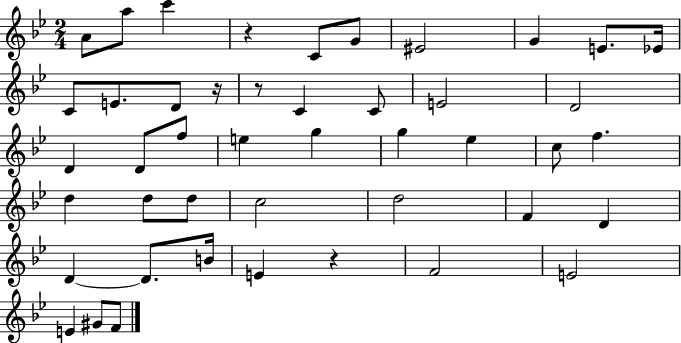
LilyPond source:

{
  \clef treble
  \numericTimeSignature
  \time 2/4
  \key bes \major
  a'8 a''8 c'''4 | r4 c'8 g'8 | eis'2 | g'4 e'8. ees'16 | \break c'8 e'8. d'8 r16 | r8 c'4 c'8 | e'2 | d'2 | \break d'4 d'8 f''8 | e''4 g''4 | g''4 ees''4 | c''8 f''4. | \break d''4 d''8 d''8 | c''2 | d''2 | f'4 d'4 | \break d'4~ d'8. b'16 | e'4 r4 | f'2 | e'2 | \break e'4 gis'8 f'8 | \bar "|."
}